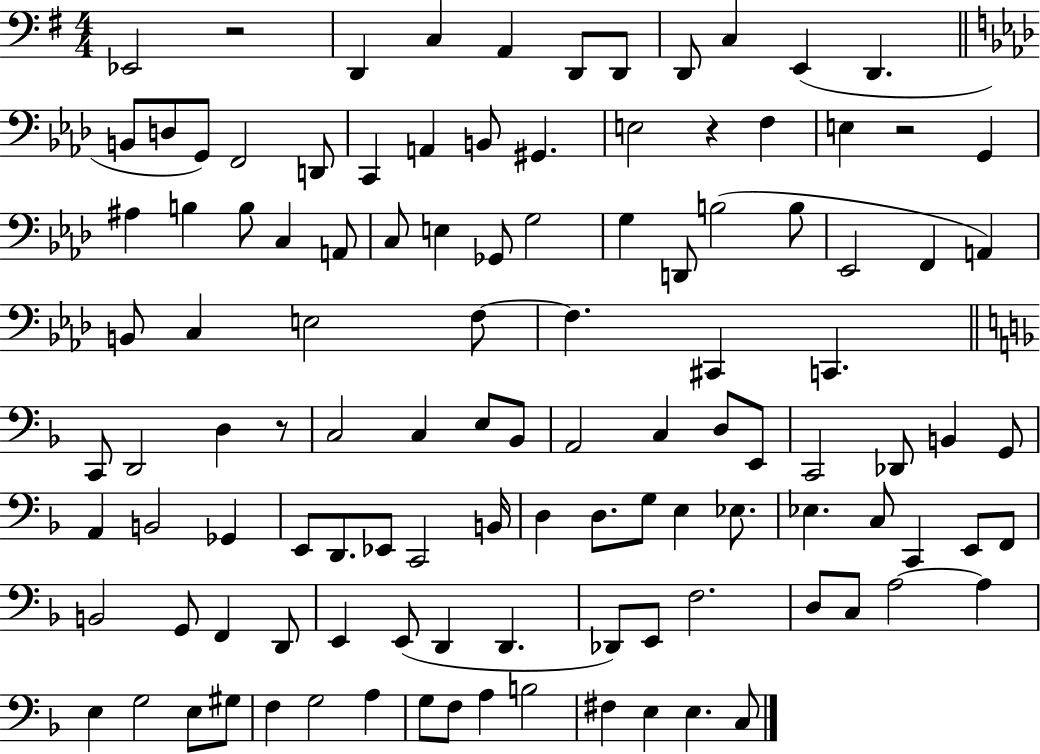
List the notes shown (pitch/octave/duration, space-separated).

Eb2/h R/h D2/q C3/q A2/q D2/e D2/e D2/e C3/q E2/q D2/q. B2/e D3/e G2/e F2/h D2/e C2/q A2/q B2/e G#2/q. E3/h R/q F3/q E3/q R/h G2/q A#3/q B3/q B3/e C3/q A2/e C3/e E3/q Gb2/e G3/h G3/q D2/e B3/h B3/e Eb2/h F2/q A2/q B2/e C3/q E3/h F3/e F3/q. C#2/q C2/q. C2/e D2/h D3/q R/e C3/h C3/q E3/e Bb2/e A2/h C3/q D3/e E2/e C2/h Db2/e B2/q G2/e A2/q B2/h Gb2/q E2/e D2/e. Eb2/e C2/h B2/s D3/q D3/e. G3/e E3/q Eb3/e. Eb3/q. C3/e C2/q E2/e F2/e B2/h G2/e F2/q D2/e E2/q E2/e D2/q D2/q. Db2/e E2/e F3/h. D3/e C3/e A3/h A3/q E3/q G3/h E3/e G#3/e F3/q G3/h A3/q G3/e F3/e A3/q B3/h F#3/q E3/q E3/q. C3/e